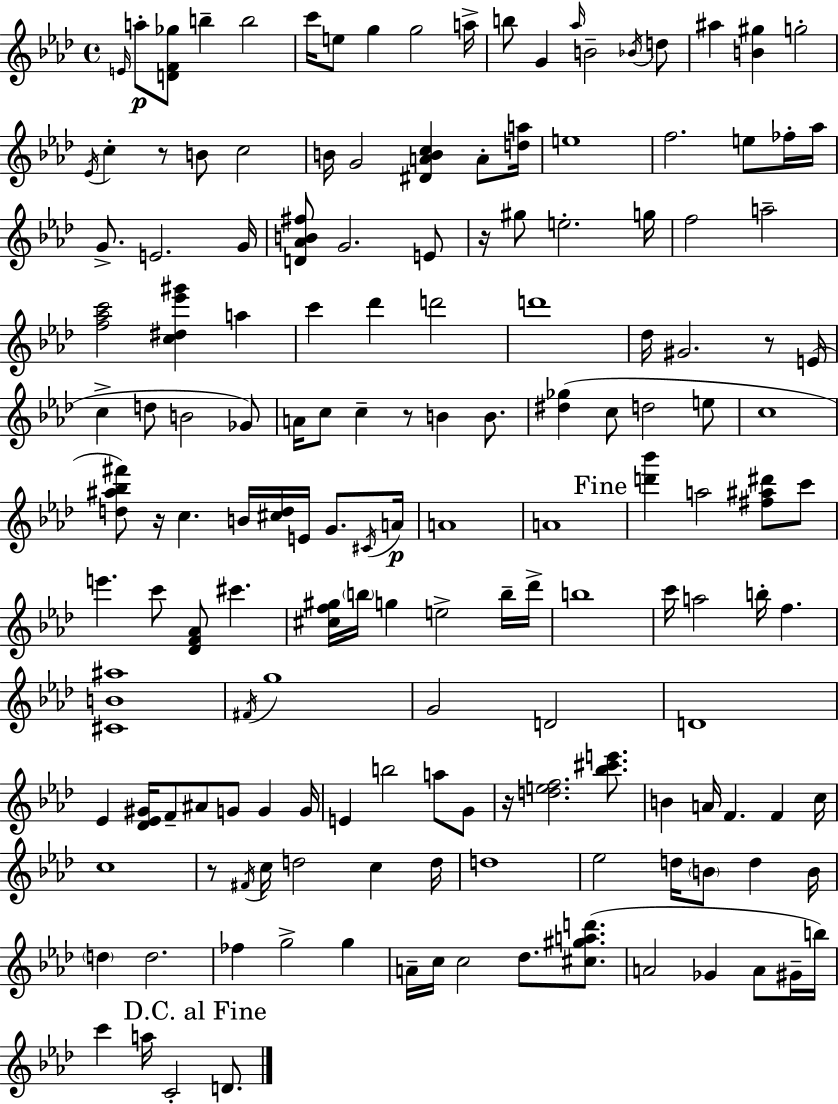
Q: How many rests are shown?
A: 7